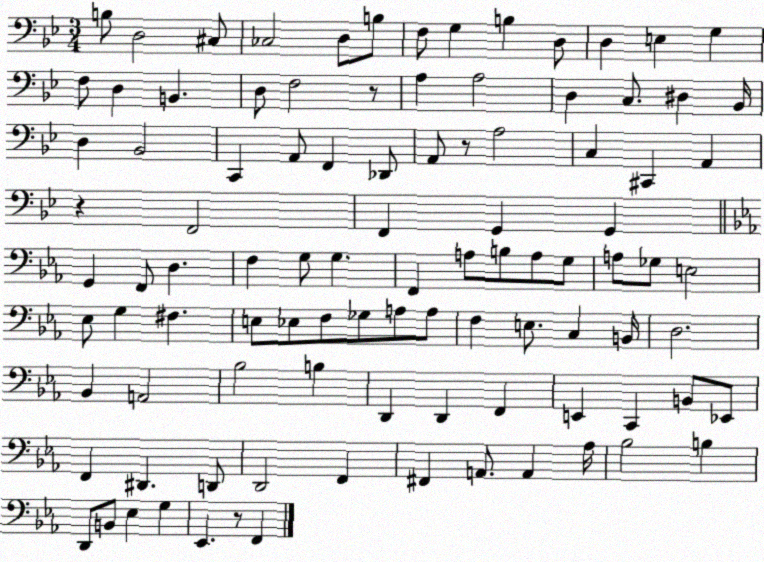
X:1
T:
M:3/4
L:1/8
K:Bb clef=bass
=B, D,4 ^C, | _C,4 D, =B, | F, G,2 =B,2 D, | D,2 =E,2 G,2 |
F, D,2 =B,,3 | D, F,4 z | A,2 A,4 | D,2 C,3/2 ^D,2 B,,/2 |
D,2 B,,4 | C,,2 A,, F,,2 _D,, | A,, z A,4 | C,2 ^C,,2 A,,2 |
z2 F,,4 | F,,2 G,,2 G,,2 ||
K:Eb clef=bass
G,,2 F,, D,3 | F,2 G, G,3 | F,,2 =A, =B, =A, G, | =A, _G, =E,4 |
E, G,2 ^F,3 | =E, _E, F, _G, =A, =A, | F,2 =E,3/2 C,2 =B,,/2 | D,6 |
B,,2 =A,,4 | B,4 =B,2 | D,,2 D,,2 F,,2 | =E,,2 C,,2 =B,, _E,, |
F,,2 ^D,,3 =D,, | D,,4 F,,2 | ^F,,2 =A,,3/2 =A,,2 _A,/2 | B,4 =B,2 |
D,, =B,, E,2 G,2 | E,,3 z F,,2 |]